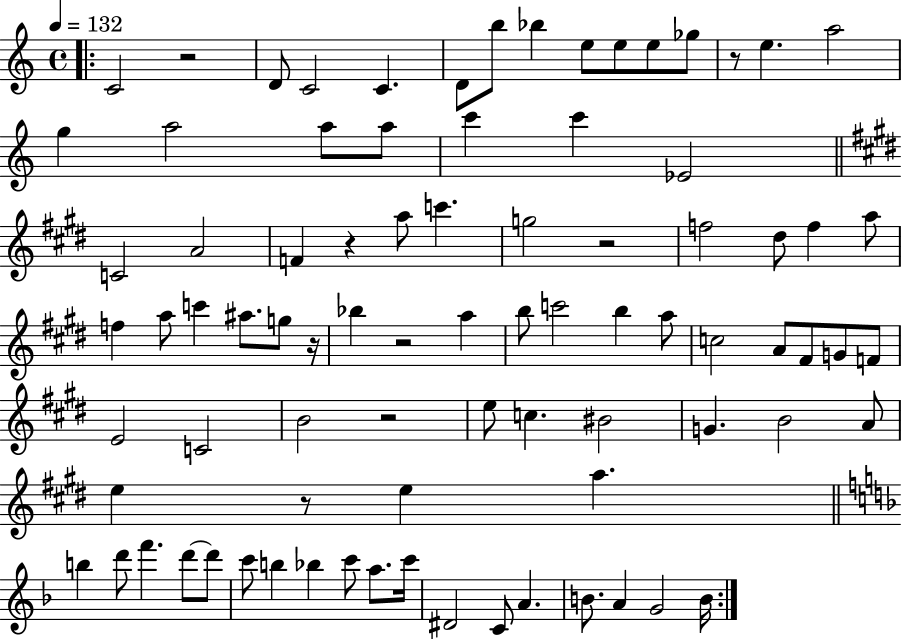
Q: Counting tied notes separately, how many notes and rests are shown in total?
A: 84